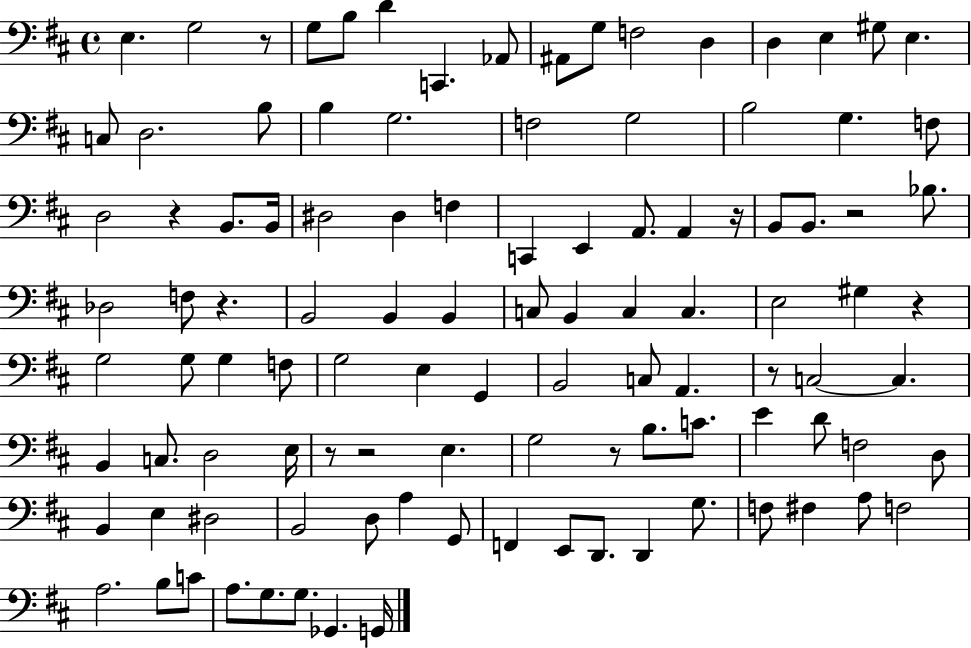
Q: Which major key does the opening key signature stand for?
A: D major